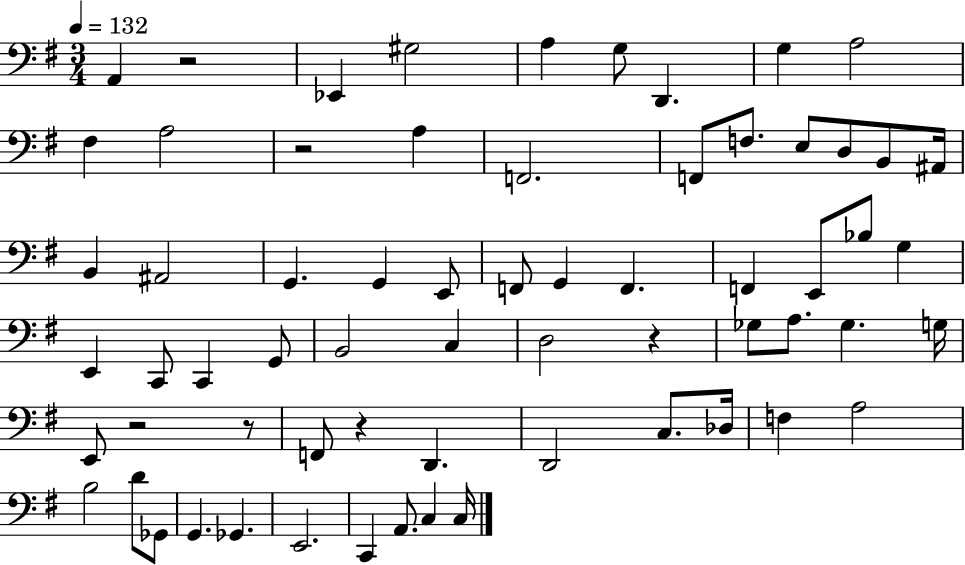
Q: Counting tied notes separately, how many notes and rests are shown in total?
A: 65